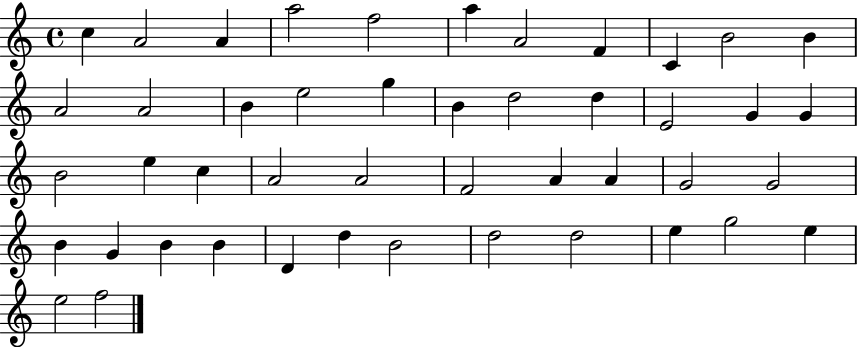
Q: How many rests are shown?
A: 0